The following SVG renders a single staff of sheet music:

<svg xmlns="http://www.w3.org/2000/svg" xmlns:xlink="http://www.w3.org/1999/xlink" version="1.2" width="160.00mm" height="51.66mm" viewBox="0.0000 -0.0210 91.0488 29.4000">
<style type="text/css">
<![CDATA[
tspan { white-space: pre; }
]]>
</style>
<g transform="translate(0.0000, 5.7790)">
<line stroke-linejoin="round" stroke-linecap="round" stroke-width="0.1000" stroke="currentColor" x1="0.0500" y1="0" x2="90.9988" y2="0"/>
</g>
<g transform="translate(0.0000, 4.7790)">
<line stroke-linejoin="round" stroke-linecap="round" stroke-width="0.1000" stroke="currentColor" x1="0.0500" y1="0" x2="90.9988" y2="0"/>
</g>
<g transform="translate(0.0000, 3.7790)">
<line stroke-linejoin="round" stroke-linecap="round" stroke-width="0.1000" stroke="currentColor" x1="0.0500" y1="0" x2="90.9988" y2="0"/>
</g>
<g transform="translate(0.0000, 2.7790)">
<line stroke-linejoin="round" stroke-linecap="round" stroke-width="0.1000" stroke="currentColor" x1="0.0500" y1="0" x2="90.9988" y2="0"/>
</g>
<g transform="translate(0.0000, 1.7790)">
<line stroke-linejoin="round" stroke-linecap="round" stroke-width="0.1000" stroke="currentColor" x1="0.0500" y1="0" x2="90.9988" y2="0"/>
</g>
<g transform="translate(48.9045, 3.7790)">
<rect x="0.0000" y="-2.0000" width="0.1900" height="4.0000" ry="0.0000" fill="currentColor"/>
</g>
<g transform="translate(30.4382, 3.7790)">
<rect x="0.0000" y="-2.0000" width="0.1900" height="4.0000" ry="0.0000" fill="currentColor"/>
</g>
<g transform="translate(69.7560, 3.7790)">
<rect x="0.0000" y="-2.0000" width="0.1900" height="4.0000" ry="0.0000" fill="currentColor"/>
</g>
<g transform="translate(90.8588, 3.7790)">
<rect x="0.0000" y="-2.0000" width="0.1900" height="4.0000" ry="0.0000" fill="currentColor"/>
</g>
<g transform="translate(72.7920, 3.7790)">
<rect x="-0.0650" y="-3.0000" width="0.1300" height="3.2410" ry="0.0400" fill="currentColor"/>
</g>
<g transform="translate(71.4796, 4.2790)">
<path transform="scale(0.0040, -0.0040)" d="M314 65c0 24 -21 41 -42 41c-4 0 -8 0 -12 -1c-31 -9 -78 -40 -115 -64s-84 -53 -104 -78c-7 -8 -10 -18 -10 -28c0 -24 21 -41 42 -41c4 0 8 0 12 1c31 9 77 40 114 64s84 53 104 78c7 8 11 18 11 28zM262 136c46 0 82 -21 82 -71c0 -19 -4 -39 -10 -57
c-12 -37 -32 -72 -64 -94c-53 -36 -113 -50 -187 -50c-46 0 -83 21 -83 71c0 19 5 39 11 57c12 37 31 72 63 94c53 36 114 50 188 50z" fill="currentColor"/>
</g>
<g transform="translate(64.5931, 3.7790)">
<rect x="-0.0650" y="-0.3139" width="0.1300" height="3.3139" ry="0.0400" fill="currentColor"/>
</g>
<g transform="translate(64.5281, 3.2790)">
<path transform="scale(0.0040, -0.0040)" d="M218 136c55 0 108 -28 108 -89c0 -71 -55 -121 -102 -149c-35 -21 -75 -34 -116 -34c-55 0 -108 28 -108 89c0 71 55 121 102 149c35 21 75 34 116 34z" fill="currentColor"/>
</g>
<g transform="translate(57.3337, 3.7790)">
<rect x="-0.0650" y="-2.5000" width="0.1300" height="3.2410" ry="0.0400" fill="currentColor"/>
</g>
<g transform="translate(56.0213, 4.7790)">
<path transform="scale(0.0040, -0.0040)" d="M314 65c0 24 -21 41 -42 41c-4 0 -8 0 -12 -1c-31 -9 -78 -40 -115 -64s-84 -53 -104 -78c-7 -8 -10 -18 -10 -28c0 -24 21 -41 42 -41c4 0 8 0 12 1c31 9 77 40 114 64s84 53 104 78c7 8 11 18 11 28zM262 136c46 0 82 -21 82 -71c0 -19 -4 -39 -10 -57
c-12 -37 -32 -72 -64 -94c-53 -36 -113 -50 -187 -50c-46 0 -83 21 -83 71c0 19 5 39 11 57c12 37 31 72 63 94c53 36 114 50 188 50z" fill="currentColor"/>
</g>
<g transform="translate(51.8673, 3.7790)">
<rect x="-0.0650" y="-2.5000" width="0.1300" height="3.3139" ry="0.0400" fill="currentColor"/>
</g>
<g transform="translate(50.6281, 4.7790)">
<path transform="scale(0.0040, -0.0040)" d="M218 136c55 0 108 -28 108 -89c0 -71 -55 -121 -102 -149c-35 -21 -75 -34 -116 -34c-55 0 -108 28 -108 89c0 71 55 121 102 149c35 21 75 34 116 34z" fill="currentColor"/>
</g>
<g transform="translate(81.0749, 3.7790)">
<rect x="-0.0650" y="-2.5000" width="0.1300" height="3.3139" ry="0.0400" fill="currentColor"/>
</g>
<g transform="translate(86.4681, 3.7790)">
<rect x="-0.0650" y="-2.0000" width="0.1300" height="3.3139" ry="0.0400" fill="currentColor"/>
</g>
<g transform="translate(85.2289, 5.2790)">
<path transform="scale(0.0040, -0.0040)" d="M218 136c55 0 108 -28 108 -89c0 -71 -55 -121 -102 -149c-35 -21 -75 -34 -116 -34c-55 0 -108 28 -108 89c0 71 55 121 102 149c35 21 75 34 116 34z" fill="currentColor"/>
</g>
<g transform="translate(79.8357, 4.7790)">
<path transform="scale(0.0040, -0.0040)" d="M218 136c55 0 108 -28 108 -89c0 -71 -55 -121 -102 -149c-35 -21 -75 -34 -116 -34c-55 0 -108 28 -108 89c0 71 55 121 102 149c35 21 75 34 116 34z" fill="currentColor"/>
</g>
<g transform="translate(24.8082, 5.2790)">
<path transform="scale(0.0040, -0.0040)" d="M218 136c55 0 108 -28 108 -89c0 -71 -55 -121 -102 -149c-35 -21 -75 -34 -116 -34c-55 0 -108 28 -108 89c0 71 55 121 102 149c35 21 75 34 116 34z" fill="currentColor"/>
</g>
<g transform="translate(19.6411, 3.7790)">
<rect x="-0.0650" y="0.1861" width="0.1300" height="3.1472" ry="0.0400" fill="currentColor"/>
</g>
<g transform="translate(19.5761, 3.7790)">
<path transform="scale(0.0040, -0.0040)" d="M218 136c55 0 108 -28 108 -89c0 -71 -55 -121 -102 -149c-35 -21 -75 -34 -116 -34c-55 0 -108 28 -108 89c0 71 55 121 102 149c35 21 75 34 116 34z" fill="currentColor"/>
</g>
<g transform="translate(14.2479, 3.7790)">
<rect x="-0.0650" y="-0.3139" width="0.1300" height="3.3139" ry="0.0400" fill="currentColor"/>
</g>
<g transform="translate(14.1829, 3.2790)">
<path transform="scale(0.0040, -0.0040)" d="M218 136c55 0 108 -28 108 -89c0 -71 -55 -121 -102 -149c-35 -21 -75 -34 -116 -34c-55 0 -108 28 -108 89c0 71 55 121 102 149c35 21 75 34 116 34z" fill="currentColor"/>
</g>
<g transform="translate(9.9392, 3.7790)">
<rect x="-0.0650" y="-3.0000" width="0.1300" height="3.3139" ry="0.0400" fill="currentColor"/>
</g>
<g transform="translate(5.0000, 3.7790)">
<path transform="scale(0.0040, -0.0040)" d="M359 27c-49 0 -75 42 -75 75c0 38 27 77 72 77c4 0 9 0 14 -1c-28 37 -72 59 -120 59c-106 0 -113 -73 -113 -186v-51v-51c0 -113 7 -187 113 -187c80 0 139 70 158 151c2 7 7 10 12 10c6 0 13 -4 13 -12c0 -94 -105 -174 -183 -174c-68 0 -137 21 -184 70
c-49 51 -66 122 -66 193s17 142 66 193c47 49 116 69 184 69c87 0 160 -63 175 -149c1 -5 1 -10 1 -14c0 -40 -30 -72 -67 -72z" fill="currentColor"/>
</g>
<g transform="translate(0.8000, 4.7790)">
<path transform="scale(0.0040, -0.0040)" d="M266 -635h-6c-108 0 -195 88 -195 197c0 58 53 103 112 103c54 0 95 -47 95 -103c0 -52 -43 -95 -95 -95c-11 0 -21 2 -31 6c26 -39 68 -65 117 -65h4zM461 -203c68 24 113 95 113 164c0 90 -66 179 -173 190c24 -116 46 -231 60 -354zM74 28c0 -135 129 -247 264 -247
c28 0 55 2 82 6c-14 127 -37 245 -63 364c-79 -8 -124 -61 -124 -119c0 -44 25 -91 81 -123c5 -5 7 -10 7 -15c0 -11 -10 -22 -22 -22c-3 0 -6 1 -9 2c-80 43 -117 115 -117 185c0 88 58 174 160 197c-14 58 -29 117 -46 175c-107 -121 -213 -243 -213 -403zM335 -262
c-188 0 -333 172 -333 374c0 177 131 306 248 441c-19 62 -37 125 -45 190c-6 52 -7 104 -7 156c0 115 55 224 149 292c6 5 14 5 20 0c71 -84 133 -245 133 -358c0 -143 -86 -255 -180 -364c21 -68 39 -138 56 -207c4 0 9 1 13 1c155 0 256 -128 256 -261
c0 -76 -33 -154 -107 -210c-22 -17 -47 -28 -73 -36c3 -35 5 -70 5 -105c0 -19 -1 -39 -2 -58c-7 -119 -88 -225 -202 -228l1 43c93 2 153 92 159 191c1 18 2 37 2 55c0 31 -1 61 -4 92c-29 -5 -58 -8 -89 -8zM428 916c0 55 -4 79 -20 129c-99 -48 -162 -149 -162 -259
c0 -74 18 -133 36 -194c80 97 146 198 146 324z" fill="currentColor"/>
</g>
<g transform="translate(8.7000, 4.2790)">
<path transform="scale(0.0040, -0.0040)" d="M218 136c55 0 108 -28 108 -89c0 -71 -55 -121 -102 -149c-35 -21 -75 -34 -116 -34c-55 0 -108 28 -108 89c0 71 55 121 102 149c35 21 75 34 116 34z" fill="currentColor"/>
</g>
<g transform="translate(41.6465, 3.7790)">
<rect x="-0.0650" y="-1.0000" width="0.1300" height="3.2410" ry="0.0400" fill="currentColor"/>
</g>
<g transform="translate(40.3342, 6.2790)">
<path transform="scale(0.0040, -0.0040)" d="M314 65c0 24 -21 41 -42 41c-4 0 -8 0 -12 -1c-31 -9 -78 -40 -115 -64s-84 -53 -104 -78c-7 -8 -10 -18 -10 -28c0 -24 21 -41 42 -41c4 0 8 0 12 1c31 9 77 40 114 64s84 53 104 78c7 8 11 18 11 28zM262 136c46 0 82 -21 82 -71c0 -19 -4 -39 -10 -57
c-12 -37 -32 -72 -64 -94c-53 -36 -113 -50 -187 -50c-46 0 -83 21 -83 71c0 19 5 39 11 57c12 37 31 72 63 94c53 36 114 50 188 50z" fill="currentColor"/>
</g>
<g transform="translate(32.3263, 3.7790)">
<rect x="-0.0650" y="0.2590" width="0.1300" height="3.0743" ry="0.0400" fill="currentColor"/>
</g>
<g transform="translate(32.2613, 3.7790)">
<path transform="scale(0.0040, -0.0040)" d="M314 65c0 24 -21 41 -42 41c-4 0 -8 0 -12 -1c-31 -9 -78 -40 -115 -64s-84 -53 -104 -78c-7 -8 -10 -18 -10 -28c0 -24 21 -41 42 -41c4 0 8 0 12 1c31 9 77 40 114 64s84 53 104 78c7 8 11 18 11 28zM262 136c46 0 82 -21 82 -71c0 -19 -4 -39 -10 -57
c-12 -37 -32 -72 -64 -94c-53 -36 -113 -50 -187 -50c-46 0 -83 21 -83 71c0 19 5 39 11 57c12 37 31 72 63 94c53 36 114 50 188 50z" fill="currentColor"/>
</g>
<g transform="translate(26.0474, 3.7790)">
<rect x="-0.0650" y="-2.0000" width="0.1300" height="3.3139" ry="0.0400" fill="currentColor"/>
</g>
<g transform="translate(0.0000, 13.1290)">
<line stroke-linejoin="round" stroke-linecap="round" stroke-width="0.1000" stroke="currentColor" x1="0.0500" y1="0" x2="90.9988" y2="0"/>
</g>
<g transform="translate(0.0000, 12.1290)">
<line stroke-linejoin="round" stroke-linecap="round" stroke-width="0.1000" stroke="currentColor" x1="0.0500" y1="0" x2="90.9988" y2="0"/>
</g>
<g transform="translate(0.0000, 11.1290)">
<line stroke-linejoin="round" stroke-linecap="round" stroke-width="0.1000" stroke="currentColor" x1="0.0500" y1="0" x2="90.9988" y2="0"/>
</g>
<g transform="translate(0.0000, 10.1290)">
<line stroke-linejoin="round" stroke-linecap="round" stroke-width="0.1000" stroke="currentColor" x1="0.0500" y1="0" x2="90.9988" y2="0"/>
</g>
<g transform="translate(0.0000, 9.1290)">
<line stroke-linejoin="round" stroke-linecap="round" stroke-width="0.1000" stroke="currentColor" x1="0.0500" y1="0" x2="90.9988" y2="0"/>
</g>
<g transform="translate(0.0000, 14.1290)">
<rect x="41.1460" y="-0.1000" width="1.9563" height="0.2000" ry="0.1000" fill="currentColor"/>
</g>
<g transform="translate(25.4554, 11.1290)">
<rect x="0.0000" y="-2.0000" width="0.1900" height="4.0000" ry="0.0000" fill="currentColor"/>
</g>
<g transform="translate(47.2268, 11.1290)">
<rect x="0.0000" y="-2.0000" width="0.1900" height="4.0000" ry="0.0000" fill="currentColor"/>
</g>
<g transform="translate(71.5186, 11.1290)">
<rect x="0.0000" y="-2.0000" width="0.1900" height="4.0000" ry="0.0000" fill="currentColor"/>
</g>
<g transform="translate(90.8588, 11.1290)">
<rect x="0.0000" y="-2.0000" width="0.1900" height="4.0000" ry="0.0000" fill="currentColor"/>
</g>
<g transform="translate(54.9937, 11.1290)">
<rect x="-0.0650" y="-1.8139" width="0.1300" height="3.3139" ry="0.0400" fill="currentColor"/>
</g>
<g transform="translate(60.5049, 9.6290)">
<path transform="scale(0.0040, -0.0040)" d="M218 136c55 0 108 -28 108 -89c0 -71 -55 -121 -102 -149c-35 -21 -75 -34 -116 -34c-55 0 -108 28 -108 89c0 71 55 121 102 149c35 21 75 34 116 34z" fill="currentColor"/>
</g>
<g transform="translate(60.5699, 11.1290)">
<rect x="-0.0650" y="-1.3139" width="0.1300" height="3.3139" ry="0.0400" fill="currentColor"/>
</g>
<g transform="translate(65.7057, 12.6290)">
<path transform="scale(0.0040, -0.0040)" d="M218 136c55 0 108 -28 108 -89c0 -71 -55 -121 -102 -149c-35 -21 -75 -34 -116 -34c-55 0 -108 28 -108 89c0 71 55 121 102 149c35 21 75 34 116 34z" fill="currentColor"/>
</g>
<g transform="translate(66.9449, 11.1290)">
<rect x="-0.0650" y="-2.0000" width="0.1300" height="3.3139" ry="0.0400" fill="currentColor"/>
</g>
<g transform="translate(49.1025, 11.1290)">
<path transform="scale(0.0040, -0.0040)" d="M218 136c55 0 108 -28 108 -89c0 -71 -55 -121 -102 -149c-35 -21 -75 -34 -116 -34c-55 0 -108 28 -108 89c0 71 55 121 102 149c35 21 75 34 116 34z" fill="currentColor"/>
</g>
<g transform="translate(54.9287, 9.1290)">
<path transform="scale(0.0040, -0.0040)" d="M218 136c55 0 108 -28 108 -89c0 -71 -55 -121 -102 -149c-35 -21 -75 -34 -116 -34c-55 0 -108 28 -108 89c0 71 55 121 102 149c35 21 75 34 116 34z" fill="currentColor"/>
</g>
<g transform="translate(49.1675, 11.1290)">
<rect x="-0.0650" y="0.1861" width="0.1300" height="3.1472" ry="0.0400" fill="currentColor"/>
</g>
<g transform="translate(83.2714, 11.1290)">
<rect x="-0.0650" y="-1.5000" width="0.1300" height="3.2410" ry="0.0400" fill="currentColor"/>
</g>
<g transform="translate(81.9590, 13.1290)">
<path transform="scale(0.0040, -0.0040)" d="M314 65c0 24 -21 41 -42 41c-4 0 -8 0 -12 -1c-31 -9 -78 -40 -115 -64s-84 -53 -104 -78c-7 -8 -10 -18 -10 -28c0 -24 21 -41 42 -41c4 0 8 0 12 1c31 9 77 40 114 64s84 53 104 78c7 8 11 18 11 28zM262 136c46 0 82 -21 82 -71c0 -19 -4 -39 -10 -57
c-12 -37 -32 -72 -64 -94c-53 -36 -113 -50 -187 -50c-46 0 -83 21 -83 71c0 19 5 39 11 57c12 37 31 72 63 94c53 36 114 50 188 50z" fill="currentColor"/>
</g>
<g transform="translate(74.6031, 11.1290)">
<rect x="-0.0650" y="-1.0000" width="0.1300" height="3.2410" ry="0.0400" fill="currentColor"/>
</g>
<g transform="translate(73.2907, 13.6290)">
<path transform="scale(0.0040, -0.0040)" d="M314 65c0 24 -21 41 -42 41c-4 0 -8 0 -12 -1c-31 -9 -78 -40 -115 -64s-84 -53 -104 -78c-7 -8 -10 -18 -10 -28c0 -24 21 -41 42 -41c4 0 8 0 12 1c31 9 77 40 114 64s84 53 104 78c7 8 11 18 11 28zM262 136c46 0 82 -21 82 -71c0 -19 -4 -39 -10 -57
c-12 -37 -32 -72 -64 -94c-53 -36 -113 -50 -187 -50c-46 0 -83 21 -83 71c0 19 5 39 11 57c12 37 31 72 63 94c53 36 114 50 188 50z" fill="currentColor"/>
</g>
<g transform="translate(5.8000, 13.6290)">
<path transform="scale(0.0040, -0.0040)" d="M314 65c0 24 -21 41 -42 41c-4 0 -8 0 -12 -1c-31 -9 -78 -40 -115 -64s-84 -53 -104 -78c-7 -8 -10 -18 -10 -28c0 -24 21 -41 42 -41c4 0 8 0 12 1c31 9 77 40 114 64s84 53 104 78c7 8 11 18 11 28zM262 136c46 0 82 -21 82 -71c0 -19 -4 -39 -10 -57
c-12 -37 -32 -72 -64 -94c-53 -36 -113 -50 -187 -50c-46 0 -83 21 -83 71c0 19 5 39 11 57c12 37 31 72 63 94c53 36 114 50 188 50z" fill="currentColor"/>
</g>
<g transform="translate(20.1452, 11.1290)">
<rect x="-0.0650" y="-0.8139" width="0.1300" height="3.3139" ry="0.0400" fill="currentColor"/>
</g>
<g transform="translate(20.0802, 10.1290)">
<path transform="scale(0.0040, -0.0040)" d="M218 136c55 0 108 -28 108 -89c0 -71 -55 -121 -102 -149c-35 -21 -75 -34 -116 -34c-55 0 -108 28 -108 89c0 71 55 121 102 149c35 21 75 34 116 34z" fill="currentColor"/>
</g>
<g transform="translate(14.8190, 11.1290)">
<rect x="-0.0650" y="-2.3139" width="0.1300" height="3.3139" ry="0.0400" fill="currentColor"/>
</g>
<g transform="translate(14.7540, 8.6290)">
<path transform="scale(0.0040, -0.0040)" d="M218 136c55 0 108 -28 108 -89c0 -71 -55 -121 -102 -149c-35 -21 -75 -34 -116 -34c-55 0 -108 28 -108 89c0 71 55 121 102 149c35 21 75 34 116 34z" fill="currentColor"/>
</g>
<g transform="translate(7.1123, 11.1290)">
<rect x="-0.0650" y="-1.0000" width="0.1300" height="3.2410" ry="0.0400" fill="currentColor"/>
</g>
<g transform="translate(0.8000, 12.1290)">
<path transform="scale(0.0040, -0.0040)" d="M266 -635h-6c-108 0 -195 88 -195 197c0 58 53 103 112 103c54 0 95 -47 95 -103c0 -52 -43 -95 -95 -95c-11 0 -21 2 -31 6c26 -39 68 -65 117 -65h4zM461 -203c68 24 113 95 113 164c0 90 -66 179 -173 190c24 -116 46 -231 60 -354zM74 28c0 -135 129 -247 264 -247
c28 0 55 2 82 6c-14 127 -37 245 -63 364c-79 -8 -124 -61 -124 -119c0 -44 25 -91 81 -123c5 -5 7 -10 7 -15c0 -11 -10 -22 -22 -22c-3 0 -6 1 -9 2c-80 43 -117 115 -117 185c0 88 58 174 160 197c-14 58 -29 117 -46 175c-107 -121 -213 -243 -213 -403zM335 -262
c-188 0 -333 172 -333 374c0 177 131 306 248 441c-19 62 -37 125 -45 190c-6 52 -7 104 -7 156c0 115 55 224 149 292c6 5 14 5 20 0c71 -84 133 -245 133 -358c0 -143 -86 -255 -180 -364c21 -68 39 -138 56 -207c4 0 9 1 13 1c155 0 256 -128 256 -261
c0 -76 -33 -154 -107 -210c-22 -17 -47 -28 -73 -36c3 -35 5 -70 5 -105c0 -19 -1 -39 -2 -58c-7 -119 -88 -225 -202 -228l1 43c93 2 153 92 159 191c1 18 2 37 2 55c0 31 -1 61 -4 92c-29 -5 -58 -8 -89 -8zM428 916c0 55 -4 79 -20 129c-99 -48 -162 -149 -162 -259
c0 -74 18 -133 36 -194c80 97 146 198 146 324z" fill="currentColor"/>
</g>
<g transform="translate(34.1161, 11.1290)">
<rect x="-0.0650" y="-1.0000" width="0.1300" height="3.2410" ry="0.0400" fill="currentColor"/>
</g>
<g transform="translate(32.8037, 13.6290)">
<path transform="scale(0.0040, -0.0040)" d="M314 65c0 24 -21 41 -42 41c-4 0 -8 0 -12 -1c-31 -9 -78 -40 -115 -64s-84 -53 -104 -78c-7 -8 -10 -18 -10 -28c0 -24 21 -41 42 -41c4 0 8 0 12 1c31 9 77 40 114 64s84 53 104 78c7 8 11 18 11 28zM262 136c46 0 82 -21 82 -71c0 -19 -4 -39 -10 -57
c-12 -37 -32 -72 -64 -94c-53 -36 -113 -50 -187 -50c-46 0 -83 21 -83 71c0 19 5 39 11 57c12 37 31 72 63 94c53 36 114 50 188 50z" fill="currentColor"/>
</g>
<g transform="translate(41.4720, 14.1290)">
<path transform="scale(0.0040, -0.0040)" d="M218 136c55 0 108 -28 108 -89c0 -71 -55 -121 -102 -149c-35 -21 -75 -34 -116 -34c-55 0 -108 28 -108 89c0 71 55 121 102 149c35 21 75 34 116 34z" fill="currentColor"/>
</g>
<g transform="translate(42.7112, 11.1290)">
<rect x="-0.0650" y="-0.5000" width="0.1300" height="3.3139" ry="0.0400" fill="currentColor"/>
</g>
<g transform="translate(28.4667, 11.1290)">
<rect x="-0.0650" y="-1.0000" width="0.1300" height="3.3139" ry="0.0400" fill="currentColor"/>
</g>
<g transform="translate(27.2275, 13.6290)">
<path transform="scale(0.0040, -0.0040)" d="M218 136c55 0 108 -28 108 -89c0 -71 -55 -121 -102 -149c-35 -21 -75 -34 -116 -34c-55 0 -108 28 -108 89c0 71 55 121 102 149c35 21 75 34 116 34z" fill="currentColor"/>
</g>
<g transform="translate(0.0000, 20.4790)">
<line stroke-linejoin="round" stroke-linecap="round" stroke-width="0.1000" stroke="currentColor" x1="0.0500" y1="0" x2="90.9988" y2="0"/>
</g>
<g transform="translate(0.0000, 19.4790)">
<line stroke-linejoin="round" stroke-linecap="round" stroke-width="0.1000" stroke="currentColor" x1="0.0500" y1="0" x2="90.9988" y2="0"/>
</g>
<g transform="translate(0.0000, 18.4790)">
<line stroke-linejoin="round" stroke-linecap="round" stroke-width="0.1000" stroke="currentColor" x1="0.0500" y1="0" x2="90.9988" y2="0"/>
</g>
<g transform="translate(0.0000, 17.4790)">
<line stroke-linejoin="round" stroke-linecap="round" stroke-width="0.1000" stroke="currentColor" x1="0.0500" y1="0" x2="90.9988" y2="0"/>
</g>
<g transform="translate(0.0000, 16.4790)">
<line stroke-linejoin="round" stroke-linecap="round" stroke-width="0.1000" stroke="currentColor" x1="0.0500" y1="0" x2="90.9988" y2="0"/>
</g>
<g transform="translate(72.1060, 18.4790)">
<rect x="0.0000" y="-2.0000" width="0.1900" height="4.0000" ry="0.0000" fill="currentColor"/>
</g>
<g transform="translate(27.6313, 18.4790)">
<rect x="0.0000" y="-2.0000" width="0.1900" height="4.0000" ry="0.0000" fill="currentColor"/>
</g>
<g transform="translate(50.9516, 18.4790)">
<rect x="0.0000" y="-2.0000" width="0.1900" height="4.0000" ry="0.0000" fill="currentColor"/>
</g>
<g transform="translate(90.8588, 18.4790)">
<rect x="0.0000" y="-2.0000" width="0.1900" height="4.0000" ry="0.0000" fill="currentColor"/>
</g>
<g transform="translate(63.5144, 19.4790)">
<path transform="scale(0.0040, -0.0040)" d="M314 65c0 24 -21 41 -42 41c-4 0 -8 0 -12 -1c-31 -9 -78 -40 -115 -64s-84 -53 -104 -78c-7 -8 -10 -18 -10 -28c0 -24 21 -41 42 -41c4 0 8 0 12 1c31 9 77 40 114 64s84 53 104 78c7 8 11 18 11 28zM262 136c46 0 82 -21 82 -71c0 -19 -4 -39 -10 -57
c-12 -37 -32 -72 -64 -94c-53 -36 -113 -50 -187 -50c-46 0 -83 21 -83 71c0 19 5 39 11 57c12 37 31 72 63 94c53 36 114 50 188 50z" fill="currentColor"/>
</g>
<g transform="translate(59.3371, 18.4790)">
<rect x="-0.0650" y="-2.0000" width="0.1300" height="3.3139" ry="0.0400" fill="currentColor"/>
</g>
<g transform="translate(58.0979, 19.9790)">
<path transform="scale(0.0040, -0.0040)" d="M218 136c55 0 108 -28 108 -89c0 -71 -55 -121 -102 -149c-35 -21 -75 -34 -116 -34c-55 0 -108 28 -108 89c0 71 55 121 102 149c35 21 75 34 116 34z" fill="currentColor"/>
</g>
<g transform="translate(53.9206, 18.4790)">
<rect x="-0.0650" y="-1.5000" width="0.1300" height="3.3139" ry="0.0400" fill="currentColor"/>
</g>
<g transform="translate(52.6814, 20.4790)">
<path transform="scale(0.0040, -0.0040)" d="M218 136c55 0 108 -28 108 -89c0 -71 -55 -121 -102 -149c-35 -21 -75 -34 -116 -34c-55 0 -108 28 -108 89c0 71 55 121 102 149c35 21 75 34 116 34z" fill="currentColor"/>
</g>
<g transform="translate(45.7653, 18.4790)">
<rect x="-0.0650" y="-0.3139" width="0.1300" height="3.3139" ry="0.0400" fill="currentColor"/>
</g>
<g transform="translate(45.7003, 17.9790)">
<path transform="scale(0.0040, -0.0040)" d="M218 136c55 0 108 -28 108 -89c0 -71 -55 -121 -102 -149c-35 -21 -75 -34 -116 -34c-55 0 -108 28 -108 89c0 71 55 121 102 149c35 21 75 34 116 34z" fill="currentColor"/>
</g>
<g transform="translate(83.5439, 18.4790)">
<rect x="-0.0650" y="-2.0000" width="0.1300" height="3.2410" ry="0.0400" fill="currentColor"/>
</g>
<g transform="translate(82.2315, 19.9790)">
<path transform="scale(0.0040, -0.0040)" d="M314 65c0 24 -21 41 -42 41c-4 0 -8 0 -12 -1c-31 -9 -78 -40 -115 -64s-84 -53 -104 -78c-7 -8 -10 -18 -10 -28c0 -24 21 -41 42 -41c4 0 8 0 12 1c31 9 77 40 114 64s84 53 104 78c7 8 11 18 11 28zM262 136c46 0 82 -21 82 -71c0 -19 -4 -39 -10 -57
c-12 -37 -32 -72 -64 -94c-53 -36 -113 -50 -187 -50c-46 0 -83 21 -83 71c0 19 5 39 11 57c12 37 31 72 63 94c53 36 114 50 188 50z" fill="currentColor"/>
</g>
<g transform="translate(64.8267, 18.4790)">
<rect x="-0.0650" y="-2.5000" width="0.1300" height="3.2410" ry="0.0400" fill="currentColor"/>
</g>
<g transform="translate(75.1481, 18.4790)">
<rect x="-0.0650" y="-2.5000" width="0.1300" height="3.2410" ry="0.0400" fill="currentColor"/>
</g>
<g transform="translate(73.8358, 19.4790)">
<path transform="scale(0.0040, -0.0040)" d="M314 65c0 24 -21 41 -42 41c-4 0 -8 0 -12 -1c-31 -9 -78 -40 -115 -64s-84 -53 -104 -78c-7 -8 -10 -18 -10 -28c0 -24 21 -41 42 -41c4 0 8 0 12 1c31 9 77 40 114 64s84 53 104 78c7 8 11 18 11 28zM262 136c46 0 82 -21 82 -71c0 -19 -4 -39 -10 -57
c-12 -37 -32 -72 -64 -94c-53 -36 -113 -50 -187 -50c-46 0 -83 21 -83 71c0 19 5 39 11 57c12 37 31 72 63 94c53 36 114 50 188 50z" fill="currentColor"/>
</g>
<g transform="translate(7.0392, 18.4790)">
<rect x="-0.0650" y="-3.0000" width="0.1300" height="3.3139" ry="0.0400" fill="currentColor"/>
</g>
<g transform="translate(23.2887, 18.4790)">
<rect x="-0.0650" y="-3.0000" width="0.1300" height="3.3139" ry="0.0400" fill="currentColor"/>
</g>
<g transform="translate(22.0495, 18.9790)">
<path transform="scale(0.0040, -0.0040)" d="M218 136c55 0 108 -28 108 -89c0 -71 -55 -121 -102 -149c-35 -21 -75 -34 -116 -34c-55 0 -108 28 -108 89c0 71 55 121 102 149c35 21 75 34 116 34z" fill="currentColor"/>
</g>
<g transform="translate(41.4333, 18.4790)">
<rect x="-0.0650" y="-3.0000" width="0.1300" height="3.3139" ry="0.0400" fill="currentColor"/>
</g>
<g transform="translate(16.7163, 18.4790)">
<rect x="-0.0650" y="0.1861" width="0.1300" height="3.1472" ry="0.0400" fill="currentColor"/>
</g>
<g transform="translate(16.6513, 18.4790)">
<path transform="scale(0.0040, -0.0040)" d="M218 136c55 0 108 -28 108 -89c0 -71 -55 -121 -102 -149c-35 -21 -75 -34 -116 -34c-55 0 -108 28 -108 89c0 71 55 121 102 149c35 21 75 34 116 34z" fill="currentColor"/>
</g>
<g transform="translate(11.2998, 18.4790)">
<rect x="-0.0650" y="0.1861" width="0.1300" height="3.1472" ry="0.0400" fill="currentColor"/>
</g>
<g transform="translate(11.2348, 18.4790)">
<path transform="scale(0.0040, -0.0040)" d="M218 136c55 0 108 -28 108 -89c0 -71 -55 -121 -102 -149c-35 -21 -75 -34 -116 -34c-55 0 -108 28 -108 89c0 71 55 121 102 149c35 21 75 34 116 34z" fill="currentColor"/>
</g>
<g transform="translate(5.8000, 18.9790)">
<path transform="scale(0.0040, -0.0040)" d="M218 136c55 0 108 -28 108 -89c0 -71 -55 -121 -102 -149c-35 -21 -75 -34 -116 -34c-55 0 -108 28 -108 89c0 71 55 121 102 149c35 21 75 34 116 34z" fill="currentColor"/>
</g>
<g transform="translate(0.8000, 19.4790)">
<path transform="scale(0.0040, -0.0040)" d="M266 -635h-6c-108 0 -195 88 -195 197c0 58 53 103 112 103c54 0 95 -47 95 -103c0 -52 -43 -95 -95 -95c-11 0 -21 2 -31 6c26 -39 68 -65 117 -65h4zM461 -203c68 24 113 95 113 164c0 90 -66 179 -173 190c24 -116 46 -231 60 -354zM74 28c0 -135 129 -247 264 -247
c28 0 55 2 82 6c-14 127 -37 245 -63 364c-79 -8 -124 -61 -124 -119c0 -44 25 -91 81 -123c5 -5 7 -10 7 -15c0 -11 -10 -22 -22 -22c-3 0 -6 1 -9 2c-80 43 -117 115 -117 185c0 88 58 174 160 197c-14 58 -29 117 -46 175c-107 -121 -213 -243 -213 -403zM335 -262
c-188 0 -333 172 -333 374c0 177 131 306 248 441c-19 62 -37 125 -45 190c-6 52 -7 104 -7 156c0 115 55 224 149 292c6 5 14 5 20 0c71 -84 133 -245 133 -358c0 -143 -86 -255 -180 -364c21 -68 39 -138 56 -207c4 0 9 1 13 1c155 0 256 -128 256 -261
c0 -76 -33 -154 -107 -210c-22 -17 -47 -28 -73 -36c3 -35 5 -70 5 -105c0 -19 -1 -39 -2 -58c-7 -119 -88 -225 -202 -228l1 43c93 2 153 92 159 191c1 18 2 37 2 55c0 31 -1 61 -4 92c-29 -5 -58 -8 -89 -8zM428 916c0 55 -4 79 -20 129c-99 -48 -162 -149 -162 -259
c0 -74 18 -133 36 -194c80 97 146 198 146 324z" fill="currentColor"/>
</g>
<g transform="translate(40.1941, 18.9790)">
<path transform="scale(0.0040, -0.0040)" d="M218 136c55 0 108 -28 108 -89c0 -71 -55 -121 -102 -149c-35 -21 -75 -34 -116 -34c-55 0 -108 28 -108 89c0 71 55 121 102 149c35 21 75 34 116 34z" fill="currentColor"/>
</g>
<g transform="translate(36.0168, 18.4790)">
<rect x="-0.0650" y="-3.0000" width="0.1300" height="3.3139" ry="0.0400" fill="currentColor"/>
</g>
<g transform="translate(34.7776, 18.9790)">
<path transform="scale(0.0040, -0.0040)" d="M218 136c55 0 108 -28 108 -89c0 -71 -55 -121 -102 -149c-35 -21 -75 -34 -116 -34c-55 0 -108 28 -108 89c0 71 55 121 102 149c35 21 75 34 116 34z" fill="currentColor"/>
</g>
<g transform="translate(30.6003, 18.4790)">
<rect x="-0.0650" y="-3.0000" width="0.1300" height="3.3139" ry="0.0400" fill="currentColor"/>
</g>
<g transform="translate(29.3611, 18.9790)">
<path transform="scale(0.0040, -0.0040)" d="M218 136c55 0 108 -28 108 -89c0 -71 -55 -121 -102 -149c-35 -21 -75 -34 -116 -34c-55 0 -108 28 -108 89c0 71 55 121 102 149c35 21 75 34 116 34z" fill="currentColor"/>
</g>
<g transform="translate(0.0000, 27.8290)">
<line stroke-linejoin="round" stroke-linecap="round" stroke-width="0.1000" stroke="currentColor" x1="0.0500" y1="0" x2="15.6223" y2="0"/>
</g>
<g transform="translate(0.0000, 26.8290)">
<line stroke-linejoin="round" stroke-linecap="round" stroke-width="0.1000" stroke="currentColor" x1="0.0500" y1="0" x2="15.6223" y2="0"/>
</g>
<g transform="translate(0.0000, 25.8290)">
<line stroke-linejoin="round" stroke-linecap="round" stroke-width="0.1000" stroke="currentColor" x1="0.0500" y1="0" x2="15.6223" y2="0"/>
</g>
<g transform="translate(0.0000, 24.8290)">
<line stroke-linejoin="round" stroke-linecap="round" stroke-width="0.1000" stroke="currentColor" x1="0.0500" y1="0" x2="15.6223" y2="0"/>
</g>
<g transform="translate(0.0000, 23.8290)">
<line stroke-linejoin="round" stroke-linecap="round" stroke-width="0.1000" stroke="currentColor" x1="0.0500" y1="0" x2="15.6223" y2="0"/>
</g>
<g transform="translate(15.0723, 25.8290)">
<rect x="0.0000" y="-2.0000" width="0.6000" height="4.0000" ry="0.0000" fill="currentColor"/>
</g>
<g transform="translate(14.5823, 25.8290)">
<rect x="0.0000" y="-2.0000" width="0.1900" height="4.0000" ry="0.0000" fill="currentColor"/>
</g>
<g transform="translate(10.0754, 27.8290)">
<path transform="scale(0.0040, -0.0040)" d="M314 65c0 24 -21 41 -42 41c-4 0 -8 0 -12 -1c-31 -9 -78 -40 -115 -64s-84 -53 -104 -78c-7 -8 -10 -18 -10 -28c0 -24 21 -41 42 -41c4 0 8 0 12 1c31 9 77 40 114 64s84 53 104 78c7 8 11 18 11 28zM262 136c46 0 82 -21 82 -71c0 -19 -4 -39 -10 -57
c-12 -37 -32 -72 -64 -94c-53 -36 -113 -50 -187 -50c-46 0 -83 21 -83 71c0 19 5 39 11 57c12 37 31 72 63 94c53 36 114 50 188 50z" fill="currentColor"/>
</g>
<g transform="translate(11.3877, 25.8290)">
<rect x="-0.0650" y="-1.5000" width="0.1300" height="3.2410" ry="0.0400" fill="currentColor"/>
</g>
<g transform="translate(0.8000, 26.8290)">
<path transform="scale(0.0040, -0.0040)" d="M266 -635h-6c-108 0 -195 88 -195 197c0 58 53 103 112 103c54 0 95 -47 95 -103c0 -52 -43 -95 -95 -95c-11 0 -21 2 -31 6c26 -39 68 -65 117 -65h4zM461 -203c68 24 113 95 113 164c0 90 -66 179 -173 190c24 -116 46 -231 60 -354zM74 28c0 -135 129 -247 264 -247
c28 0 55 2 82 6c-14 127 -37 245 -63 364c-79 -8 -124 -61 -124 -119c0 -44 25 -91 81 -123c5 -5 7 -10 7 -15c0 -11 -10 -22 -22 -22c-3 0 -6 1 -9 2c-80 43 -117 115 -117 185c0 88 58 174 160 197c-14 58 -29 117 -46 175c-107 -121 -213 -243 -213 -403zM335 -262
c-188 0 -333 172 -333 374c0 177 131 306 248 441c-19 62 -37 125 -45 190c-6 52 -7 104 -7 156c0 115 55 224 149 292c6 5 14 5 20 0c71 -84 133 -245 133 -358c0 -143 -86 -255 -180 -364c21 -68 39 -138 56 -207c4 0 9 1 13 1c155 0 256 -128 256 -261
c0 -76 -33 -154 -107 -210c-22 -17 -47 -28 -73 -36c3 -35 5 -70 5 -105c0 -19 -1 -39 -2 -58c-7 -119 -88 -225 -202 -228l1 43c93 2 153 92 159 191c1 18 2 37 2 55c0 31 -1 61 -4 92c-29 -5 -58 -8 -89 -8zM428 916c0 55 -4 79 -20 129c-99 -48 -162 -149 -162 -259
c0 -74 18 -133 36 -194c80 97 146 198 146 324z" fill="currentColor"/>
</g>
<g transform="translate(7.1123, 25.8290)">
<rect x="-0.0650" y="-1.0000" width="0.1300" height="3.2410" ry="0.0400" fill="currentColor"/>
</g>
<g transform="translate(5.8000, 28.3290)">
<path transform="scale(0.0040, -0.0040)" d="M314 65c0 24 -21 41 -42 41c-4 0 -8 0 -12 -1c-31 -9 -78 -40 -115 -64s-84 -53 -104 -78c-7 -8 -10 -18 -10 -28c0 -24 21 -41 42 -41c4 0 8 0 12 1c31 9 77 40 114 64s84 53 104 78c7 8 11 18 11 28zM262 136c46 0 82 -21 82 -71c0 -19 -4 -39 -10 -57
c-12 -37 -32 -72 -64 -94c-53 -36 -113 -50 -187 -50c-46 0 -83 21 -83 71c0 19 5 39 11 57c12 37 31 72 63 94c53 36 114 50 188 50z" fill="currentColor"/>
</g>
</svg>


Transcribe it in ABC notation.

X:1
T:
M:C
L:1/8
K:C
A2 c2 B2 F2 | B4 D4 | G2 G4 c2 | A4 G2 F2 |
D4 g2 d2 | D2 D4 C2 | B2 f2 e2 F2 | D4 E4 |
A2 B2 B2 A2 | A2 A2 A2 c2 | E2 F2 G4 | G4 F4 |
D4 E4 |]